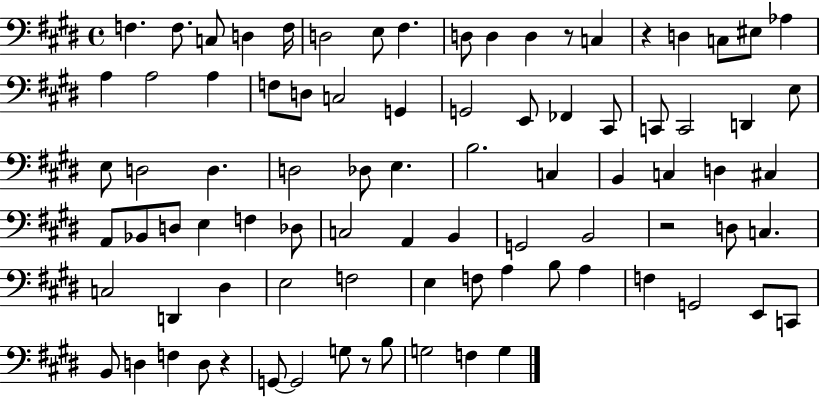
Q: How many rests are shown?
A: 5